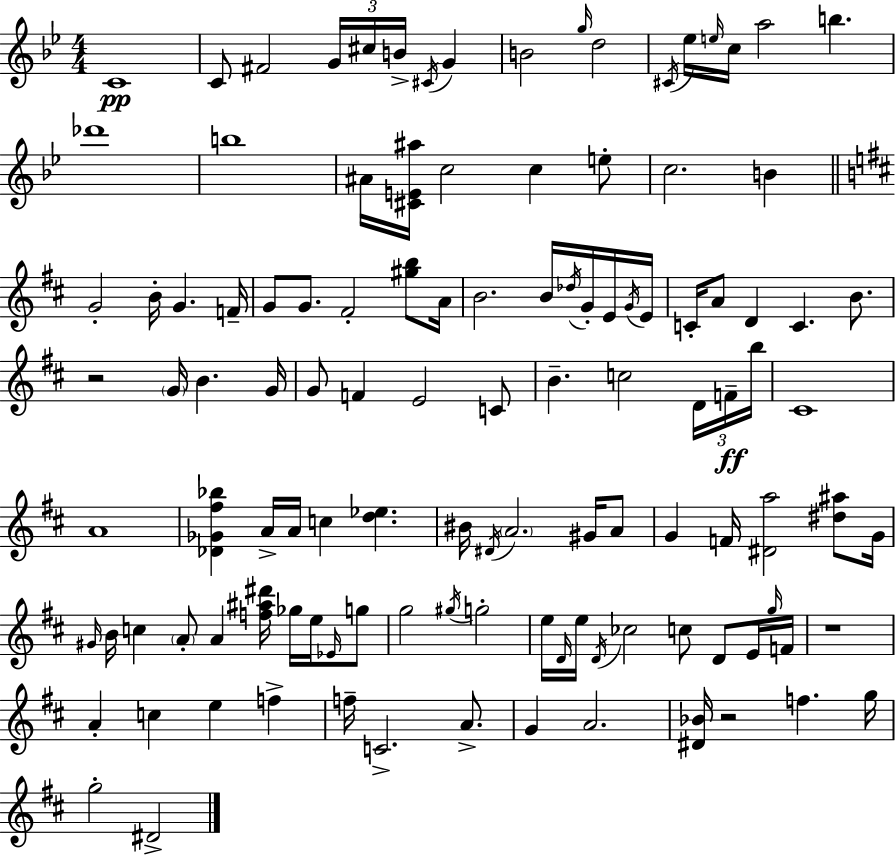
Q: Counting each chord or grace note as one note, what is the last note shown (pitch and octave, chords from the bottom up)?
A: D#4